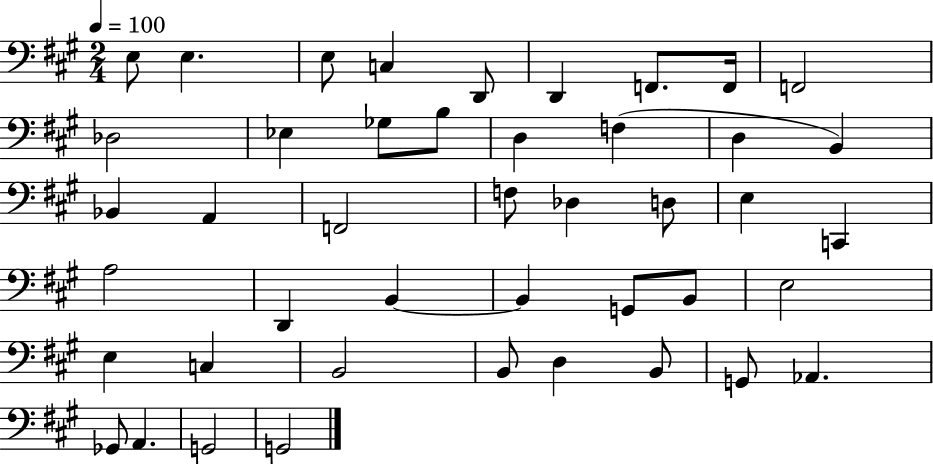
X:1
T:
M:2/4
L:1/8
Q:1/4=100
K:A clef=bass
E, E,3 | E, =C,2 D,, | D,,2 =F,,3/2 =F,,/2 | =F,,4 |
_D,4 | _E,2 _G, B, | D,2 (=F,2 | D,2 B,,2) |
_B,,2 A,,2 | =F,,4 | =F, _D,2 =D, | E,2 =C,,2 |
A,4 | D,,2 B,,2- | B,,2 =G,, B,, | E,4 |
E,2 =C,2 | B,,4 | B,, D,2 B,, | =G,, _A,,3 |
_G,, A,,3 | =G,,4 | =G,,4 |]